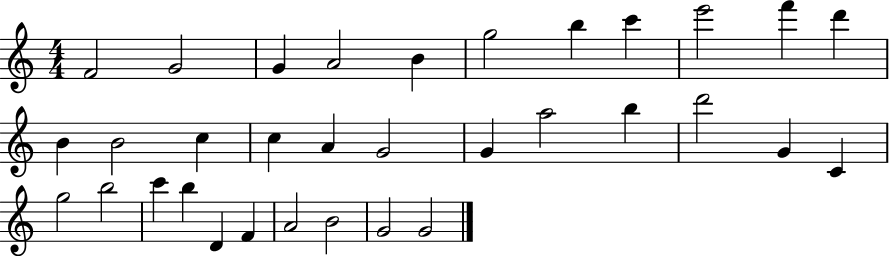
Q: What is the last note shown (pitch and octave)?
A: G4